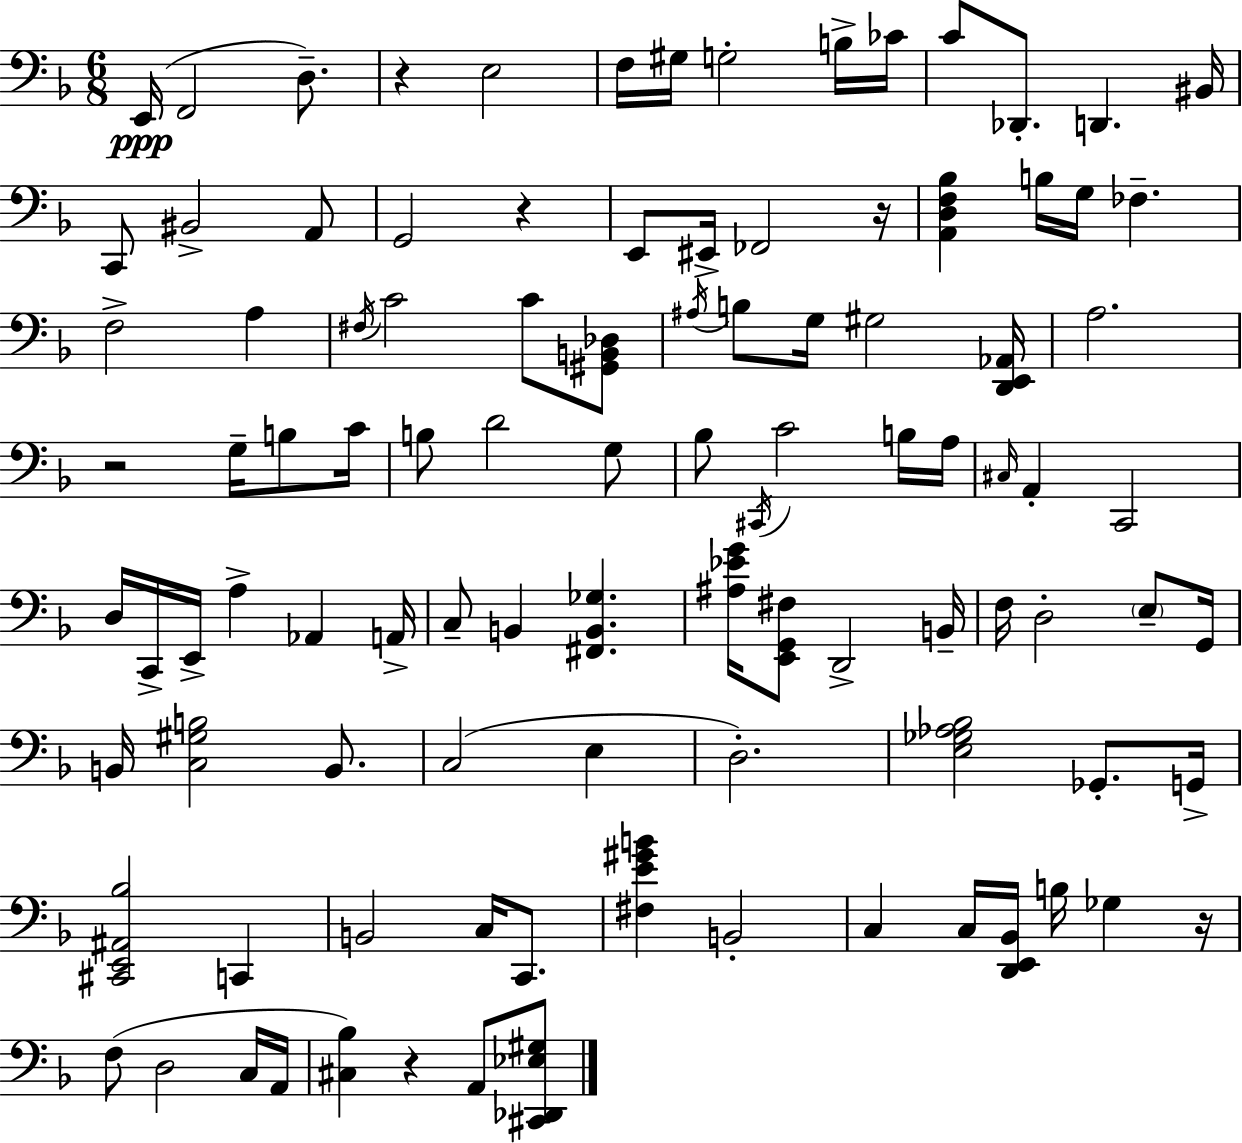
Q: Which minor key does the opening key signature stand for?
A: D minor